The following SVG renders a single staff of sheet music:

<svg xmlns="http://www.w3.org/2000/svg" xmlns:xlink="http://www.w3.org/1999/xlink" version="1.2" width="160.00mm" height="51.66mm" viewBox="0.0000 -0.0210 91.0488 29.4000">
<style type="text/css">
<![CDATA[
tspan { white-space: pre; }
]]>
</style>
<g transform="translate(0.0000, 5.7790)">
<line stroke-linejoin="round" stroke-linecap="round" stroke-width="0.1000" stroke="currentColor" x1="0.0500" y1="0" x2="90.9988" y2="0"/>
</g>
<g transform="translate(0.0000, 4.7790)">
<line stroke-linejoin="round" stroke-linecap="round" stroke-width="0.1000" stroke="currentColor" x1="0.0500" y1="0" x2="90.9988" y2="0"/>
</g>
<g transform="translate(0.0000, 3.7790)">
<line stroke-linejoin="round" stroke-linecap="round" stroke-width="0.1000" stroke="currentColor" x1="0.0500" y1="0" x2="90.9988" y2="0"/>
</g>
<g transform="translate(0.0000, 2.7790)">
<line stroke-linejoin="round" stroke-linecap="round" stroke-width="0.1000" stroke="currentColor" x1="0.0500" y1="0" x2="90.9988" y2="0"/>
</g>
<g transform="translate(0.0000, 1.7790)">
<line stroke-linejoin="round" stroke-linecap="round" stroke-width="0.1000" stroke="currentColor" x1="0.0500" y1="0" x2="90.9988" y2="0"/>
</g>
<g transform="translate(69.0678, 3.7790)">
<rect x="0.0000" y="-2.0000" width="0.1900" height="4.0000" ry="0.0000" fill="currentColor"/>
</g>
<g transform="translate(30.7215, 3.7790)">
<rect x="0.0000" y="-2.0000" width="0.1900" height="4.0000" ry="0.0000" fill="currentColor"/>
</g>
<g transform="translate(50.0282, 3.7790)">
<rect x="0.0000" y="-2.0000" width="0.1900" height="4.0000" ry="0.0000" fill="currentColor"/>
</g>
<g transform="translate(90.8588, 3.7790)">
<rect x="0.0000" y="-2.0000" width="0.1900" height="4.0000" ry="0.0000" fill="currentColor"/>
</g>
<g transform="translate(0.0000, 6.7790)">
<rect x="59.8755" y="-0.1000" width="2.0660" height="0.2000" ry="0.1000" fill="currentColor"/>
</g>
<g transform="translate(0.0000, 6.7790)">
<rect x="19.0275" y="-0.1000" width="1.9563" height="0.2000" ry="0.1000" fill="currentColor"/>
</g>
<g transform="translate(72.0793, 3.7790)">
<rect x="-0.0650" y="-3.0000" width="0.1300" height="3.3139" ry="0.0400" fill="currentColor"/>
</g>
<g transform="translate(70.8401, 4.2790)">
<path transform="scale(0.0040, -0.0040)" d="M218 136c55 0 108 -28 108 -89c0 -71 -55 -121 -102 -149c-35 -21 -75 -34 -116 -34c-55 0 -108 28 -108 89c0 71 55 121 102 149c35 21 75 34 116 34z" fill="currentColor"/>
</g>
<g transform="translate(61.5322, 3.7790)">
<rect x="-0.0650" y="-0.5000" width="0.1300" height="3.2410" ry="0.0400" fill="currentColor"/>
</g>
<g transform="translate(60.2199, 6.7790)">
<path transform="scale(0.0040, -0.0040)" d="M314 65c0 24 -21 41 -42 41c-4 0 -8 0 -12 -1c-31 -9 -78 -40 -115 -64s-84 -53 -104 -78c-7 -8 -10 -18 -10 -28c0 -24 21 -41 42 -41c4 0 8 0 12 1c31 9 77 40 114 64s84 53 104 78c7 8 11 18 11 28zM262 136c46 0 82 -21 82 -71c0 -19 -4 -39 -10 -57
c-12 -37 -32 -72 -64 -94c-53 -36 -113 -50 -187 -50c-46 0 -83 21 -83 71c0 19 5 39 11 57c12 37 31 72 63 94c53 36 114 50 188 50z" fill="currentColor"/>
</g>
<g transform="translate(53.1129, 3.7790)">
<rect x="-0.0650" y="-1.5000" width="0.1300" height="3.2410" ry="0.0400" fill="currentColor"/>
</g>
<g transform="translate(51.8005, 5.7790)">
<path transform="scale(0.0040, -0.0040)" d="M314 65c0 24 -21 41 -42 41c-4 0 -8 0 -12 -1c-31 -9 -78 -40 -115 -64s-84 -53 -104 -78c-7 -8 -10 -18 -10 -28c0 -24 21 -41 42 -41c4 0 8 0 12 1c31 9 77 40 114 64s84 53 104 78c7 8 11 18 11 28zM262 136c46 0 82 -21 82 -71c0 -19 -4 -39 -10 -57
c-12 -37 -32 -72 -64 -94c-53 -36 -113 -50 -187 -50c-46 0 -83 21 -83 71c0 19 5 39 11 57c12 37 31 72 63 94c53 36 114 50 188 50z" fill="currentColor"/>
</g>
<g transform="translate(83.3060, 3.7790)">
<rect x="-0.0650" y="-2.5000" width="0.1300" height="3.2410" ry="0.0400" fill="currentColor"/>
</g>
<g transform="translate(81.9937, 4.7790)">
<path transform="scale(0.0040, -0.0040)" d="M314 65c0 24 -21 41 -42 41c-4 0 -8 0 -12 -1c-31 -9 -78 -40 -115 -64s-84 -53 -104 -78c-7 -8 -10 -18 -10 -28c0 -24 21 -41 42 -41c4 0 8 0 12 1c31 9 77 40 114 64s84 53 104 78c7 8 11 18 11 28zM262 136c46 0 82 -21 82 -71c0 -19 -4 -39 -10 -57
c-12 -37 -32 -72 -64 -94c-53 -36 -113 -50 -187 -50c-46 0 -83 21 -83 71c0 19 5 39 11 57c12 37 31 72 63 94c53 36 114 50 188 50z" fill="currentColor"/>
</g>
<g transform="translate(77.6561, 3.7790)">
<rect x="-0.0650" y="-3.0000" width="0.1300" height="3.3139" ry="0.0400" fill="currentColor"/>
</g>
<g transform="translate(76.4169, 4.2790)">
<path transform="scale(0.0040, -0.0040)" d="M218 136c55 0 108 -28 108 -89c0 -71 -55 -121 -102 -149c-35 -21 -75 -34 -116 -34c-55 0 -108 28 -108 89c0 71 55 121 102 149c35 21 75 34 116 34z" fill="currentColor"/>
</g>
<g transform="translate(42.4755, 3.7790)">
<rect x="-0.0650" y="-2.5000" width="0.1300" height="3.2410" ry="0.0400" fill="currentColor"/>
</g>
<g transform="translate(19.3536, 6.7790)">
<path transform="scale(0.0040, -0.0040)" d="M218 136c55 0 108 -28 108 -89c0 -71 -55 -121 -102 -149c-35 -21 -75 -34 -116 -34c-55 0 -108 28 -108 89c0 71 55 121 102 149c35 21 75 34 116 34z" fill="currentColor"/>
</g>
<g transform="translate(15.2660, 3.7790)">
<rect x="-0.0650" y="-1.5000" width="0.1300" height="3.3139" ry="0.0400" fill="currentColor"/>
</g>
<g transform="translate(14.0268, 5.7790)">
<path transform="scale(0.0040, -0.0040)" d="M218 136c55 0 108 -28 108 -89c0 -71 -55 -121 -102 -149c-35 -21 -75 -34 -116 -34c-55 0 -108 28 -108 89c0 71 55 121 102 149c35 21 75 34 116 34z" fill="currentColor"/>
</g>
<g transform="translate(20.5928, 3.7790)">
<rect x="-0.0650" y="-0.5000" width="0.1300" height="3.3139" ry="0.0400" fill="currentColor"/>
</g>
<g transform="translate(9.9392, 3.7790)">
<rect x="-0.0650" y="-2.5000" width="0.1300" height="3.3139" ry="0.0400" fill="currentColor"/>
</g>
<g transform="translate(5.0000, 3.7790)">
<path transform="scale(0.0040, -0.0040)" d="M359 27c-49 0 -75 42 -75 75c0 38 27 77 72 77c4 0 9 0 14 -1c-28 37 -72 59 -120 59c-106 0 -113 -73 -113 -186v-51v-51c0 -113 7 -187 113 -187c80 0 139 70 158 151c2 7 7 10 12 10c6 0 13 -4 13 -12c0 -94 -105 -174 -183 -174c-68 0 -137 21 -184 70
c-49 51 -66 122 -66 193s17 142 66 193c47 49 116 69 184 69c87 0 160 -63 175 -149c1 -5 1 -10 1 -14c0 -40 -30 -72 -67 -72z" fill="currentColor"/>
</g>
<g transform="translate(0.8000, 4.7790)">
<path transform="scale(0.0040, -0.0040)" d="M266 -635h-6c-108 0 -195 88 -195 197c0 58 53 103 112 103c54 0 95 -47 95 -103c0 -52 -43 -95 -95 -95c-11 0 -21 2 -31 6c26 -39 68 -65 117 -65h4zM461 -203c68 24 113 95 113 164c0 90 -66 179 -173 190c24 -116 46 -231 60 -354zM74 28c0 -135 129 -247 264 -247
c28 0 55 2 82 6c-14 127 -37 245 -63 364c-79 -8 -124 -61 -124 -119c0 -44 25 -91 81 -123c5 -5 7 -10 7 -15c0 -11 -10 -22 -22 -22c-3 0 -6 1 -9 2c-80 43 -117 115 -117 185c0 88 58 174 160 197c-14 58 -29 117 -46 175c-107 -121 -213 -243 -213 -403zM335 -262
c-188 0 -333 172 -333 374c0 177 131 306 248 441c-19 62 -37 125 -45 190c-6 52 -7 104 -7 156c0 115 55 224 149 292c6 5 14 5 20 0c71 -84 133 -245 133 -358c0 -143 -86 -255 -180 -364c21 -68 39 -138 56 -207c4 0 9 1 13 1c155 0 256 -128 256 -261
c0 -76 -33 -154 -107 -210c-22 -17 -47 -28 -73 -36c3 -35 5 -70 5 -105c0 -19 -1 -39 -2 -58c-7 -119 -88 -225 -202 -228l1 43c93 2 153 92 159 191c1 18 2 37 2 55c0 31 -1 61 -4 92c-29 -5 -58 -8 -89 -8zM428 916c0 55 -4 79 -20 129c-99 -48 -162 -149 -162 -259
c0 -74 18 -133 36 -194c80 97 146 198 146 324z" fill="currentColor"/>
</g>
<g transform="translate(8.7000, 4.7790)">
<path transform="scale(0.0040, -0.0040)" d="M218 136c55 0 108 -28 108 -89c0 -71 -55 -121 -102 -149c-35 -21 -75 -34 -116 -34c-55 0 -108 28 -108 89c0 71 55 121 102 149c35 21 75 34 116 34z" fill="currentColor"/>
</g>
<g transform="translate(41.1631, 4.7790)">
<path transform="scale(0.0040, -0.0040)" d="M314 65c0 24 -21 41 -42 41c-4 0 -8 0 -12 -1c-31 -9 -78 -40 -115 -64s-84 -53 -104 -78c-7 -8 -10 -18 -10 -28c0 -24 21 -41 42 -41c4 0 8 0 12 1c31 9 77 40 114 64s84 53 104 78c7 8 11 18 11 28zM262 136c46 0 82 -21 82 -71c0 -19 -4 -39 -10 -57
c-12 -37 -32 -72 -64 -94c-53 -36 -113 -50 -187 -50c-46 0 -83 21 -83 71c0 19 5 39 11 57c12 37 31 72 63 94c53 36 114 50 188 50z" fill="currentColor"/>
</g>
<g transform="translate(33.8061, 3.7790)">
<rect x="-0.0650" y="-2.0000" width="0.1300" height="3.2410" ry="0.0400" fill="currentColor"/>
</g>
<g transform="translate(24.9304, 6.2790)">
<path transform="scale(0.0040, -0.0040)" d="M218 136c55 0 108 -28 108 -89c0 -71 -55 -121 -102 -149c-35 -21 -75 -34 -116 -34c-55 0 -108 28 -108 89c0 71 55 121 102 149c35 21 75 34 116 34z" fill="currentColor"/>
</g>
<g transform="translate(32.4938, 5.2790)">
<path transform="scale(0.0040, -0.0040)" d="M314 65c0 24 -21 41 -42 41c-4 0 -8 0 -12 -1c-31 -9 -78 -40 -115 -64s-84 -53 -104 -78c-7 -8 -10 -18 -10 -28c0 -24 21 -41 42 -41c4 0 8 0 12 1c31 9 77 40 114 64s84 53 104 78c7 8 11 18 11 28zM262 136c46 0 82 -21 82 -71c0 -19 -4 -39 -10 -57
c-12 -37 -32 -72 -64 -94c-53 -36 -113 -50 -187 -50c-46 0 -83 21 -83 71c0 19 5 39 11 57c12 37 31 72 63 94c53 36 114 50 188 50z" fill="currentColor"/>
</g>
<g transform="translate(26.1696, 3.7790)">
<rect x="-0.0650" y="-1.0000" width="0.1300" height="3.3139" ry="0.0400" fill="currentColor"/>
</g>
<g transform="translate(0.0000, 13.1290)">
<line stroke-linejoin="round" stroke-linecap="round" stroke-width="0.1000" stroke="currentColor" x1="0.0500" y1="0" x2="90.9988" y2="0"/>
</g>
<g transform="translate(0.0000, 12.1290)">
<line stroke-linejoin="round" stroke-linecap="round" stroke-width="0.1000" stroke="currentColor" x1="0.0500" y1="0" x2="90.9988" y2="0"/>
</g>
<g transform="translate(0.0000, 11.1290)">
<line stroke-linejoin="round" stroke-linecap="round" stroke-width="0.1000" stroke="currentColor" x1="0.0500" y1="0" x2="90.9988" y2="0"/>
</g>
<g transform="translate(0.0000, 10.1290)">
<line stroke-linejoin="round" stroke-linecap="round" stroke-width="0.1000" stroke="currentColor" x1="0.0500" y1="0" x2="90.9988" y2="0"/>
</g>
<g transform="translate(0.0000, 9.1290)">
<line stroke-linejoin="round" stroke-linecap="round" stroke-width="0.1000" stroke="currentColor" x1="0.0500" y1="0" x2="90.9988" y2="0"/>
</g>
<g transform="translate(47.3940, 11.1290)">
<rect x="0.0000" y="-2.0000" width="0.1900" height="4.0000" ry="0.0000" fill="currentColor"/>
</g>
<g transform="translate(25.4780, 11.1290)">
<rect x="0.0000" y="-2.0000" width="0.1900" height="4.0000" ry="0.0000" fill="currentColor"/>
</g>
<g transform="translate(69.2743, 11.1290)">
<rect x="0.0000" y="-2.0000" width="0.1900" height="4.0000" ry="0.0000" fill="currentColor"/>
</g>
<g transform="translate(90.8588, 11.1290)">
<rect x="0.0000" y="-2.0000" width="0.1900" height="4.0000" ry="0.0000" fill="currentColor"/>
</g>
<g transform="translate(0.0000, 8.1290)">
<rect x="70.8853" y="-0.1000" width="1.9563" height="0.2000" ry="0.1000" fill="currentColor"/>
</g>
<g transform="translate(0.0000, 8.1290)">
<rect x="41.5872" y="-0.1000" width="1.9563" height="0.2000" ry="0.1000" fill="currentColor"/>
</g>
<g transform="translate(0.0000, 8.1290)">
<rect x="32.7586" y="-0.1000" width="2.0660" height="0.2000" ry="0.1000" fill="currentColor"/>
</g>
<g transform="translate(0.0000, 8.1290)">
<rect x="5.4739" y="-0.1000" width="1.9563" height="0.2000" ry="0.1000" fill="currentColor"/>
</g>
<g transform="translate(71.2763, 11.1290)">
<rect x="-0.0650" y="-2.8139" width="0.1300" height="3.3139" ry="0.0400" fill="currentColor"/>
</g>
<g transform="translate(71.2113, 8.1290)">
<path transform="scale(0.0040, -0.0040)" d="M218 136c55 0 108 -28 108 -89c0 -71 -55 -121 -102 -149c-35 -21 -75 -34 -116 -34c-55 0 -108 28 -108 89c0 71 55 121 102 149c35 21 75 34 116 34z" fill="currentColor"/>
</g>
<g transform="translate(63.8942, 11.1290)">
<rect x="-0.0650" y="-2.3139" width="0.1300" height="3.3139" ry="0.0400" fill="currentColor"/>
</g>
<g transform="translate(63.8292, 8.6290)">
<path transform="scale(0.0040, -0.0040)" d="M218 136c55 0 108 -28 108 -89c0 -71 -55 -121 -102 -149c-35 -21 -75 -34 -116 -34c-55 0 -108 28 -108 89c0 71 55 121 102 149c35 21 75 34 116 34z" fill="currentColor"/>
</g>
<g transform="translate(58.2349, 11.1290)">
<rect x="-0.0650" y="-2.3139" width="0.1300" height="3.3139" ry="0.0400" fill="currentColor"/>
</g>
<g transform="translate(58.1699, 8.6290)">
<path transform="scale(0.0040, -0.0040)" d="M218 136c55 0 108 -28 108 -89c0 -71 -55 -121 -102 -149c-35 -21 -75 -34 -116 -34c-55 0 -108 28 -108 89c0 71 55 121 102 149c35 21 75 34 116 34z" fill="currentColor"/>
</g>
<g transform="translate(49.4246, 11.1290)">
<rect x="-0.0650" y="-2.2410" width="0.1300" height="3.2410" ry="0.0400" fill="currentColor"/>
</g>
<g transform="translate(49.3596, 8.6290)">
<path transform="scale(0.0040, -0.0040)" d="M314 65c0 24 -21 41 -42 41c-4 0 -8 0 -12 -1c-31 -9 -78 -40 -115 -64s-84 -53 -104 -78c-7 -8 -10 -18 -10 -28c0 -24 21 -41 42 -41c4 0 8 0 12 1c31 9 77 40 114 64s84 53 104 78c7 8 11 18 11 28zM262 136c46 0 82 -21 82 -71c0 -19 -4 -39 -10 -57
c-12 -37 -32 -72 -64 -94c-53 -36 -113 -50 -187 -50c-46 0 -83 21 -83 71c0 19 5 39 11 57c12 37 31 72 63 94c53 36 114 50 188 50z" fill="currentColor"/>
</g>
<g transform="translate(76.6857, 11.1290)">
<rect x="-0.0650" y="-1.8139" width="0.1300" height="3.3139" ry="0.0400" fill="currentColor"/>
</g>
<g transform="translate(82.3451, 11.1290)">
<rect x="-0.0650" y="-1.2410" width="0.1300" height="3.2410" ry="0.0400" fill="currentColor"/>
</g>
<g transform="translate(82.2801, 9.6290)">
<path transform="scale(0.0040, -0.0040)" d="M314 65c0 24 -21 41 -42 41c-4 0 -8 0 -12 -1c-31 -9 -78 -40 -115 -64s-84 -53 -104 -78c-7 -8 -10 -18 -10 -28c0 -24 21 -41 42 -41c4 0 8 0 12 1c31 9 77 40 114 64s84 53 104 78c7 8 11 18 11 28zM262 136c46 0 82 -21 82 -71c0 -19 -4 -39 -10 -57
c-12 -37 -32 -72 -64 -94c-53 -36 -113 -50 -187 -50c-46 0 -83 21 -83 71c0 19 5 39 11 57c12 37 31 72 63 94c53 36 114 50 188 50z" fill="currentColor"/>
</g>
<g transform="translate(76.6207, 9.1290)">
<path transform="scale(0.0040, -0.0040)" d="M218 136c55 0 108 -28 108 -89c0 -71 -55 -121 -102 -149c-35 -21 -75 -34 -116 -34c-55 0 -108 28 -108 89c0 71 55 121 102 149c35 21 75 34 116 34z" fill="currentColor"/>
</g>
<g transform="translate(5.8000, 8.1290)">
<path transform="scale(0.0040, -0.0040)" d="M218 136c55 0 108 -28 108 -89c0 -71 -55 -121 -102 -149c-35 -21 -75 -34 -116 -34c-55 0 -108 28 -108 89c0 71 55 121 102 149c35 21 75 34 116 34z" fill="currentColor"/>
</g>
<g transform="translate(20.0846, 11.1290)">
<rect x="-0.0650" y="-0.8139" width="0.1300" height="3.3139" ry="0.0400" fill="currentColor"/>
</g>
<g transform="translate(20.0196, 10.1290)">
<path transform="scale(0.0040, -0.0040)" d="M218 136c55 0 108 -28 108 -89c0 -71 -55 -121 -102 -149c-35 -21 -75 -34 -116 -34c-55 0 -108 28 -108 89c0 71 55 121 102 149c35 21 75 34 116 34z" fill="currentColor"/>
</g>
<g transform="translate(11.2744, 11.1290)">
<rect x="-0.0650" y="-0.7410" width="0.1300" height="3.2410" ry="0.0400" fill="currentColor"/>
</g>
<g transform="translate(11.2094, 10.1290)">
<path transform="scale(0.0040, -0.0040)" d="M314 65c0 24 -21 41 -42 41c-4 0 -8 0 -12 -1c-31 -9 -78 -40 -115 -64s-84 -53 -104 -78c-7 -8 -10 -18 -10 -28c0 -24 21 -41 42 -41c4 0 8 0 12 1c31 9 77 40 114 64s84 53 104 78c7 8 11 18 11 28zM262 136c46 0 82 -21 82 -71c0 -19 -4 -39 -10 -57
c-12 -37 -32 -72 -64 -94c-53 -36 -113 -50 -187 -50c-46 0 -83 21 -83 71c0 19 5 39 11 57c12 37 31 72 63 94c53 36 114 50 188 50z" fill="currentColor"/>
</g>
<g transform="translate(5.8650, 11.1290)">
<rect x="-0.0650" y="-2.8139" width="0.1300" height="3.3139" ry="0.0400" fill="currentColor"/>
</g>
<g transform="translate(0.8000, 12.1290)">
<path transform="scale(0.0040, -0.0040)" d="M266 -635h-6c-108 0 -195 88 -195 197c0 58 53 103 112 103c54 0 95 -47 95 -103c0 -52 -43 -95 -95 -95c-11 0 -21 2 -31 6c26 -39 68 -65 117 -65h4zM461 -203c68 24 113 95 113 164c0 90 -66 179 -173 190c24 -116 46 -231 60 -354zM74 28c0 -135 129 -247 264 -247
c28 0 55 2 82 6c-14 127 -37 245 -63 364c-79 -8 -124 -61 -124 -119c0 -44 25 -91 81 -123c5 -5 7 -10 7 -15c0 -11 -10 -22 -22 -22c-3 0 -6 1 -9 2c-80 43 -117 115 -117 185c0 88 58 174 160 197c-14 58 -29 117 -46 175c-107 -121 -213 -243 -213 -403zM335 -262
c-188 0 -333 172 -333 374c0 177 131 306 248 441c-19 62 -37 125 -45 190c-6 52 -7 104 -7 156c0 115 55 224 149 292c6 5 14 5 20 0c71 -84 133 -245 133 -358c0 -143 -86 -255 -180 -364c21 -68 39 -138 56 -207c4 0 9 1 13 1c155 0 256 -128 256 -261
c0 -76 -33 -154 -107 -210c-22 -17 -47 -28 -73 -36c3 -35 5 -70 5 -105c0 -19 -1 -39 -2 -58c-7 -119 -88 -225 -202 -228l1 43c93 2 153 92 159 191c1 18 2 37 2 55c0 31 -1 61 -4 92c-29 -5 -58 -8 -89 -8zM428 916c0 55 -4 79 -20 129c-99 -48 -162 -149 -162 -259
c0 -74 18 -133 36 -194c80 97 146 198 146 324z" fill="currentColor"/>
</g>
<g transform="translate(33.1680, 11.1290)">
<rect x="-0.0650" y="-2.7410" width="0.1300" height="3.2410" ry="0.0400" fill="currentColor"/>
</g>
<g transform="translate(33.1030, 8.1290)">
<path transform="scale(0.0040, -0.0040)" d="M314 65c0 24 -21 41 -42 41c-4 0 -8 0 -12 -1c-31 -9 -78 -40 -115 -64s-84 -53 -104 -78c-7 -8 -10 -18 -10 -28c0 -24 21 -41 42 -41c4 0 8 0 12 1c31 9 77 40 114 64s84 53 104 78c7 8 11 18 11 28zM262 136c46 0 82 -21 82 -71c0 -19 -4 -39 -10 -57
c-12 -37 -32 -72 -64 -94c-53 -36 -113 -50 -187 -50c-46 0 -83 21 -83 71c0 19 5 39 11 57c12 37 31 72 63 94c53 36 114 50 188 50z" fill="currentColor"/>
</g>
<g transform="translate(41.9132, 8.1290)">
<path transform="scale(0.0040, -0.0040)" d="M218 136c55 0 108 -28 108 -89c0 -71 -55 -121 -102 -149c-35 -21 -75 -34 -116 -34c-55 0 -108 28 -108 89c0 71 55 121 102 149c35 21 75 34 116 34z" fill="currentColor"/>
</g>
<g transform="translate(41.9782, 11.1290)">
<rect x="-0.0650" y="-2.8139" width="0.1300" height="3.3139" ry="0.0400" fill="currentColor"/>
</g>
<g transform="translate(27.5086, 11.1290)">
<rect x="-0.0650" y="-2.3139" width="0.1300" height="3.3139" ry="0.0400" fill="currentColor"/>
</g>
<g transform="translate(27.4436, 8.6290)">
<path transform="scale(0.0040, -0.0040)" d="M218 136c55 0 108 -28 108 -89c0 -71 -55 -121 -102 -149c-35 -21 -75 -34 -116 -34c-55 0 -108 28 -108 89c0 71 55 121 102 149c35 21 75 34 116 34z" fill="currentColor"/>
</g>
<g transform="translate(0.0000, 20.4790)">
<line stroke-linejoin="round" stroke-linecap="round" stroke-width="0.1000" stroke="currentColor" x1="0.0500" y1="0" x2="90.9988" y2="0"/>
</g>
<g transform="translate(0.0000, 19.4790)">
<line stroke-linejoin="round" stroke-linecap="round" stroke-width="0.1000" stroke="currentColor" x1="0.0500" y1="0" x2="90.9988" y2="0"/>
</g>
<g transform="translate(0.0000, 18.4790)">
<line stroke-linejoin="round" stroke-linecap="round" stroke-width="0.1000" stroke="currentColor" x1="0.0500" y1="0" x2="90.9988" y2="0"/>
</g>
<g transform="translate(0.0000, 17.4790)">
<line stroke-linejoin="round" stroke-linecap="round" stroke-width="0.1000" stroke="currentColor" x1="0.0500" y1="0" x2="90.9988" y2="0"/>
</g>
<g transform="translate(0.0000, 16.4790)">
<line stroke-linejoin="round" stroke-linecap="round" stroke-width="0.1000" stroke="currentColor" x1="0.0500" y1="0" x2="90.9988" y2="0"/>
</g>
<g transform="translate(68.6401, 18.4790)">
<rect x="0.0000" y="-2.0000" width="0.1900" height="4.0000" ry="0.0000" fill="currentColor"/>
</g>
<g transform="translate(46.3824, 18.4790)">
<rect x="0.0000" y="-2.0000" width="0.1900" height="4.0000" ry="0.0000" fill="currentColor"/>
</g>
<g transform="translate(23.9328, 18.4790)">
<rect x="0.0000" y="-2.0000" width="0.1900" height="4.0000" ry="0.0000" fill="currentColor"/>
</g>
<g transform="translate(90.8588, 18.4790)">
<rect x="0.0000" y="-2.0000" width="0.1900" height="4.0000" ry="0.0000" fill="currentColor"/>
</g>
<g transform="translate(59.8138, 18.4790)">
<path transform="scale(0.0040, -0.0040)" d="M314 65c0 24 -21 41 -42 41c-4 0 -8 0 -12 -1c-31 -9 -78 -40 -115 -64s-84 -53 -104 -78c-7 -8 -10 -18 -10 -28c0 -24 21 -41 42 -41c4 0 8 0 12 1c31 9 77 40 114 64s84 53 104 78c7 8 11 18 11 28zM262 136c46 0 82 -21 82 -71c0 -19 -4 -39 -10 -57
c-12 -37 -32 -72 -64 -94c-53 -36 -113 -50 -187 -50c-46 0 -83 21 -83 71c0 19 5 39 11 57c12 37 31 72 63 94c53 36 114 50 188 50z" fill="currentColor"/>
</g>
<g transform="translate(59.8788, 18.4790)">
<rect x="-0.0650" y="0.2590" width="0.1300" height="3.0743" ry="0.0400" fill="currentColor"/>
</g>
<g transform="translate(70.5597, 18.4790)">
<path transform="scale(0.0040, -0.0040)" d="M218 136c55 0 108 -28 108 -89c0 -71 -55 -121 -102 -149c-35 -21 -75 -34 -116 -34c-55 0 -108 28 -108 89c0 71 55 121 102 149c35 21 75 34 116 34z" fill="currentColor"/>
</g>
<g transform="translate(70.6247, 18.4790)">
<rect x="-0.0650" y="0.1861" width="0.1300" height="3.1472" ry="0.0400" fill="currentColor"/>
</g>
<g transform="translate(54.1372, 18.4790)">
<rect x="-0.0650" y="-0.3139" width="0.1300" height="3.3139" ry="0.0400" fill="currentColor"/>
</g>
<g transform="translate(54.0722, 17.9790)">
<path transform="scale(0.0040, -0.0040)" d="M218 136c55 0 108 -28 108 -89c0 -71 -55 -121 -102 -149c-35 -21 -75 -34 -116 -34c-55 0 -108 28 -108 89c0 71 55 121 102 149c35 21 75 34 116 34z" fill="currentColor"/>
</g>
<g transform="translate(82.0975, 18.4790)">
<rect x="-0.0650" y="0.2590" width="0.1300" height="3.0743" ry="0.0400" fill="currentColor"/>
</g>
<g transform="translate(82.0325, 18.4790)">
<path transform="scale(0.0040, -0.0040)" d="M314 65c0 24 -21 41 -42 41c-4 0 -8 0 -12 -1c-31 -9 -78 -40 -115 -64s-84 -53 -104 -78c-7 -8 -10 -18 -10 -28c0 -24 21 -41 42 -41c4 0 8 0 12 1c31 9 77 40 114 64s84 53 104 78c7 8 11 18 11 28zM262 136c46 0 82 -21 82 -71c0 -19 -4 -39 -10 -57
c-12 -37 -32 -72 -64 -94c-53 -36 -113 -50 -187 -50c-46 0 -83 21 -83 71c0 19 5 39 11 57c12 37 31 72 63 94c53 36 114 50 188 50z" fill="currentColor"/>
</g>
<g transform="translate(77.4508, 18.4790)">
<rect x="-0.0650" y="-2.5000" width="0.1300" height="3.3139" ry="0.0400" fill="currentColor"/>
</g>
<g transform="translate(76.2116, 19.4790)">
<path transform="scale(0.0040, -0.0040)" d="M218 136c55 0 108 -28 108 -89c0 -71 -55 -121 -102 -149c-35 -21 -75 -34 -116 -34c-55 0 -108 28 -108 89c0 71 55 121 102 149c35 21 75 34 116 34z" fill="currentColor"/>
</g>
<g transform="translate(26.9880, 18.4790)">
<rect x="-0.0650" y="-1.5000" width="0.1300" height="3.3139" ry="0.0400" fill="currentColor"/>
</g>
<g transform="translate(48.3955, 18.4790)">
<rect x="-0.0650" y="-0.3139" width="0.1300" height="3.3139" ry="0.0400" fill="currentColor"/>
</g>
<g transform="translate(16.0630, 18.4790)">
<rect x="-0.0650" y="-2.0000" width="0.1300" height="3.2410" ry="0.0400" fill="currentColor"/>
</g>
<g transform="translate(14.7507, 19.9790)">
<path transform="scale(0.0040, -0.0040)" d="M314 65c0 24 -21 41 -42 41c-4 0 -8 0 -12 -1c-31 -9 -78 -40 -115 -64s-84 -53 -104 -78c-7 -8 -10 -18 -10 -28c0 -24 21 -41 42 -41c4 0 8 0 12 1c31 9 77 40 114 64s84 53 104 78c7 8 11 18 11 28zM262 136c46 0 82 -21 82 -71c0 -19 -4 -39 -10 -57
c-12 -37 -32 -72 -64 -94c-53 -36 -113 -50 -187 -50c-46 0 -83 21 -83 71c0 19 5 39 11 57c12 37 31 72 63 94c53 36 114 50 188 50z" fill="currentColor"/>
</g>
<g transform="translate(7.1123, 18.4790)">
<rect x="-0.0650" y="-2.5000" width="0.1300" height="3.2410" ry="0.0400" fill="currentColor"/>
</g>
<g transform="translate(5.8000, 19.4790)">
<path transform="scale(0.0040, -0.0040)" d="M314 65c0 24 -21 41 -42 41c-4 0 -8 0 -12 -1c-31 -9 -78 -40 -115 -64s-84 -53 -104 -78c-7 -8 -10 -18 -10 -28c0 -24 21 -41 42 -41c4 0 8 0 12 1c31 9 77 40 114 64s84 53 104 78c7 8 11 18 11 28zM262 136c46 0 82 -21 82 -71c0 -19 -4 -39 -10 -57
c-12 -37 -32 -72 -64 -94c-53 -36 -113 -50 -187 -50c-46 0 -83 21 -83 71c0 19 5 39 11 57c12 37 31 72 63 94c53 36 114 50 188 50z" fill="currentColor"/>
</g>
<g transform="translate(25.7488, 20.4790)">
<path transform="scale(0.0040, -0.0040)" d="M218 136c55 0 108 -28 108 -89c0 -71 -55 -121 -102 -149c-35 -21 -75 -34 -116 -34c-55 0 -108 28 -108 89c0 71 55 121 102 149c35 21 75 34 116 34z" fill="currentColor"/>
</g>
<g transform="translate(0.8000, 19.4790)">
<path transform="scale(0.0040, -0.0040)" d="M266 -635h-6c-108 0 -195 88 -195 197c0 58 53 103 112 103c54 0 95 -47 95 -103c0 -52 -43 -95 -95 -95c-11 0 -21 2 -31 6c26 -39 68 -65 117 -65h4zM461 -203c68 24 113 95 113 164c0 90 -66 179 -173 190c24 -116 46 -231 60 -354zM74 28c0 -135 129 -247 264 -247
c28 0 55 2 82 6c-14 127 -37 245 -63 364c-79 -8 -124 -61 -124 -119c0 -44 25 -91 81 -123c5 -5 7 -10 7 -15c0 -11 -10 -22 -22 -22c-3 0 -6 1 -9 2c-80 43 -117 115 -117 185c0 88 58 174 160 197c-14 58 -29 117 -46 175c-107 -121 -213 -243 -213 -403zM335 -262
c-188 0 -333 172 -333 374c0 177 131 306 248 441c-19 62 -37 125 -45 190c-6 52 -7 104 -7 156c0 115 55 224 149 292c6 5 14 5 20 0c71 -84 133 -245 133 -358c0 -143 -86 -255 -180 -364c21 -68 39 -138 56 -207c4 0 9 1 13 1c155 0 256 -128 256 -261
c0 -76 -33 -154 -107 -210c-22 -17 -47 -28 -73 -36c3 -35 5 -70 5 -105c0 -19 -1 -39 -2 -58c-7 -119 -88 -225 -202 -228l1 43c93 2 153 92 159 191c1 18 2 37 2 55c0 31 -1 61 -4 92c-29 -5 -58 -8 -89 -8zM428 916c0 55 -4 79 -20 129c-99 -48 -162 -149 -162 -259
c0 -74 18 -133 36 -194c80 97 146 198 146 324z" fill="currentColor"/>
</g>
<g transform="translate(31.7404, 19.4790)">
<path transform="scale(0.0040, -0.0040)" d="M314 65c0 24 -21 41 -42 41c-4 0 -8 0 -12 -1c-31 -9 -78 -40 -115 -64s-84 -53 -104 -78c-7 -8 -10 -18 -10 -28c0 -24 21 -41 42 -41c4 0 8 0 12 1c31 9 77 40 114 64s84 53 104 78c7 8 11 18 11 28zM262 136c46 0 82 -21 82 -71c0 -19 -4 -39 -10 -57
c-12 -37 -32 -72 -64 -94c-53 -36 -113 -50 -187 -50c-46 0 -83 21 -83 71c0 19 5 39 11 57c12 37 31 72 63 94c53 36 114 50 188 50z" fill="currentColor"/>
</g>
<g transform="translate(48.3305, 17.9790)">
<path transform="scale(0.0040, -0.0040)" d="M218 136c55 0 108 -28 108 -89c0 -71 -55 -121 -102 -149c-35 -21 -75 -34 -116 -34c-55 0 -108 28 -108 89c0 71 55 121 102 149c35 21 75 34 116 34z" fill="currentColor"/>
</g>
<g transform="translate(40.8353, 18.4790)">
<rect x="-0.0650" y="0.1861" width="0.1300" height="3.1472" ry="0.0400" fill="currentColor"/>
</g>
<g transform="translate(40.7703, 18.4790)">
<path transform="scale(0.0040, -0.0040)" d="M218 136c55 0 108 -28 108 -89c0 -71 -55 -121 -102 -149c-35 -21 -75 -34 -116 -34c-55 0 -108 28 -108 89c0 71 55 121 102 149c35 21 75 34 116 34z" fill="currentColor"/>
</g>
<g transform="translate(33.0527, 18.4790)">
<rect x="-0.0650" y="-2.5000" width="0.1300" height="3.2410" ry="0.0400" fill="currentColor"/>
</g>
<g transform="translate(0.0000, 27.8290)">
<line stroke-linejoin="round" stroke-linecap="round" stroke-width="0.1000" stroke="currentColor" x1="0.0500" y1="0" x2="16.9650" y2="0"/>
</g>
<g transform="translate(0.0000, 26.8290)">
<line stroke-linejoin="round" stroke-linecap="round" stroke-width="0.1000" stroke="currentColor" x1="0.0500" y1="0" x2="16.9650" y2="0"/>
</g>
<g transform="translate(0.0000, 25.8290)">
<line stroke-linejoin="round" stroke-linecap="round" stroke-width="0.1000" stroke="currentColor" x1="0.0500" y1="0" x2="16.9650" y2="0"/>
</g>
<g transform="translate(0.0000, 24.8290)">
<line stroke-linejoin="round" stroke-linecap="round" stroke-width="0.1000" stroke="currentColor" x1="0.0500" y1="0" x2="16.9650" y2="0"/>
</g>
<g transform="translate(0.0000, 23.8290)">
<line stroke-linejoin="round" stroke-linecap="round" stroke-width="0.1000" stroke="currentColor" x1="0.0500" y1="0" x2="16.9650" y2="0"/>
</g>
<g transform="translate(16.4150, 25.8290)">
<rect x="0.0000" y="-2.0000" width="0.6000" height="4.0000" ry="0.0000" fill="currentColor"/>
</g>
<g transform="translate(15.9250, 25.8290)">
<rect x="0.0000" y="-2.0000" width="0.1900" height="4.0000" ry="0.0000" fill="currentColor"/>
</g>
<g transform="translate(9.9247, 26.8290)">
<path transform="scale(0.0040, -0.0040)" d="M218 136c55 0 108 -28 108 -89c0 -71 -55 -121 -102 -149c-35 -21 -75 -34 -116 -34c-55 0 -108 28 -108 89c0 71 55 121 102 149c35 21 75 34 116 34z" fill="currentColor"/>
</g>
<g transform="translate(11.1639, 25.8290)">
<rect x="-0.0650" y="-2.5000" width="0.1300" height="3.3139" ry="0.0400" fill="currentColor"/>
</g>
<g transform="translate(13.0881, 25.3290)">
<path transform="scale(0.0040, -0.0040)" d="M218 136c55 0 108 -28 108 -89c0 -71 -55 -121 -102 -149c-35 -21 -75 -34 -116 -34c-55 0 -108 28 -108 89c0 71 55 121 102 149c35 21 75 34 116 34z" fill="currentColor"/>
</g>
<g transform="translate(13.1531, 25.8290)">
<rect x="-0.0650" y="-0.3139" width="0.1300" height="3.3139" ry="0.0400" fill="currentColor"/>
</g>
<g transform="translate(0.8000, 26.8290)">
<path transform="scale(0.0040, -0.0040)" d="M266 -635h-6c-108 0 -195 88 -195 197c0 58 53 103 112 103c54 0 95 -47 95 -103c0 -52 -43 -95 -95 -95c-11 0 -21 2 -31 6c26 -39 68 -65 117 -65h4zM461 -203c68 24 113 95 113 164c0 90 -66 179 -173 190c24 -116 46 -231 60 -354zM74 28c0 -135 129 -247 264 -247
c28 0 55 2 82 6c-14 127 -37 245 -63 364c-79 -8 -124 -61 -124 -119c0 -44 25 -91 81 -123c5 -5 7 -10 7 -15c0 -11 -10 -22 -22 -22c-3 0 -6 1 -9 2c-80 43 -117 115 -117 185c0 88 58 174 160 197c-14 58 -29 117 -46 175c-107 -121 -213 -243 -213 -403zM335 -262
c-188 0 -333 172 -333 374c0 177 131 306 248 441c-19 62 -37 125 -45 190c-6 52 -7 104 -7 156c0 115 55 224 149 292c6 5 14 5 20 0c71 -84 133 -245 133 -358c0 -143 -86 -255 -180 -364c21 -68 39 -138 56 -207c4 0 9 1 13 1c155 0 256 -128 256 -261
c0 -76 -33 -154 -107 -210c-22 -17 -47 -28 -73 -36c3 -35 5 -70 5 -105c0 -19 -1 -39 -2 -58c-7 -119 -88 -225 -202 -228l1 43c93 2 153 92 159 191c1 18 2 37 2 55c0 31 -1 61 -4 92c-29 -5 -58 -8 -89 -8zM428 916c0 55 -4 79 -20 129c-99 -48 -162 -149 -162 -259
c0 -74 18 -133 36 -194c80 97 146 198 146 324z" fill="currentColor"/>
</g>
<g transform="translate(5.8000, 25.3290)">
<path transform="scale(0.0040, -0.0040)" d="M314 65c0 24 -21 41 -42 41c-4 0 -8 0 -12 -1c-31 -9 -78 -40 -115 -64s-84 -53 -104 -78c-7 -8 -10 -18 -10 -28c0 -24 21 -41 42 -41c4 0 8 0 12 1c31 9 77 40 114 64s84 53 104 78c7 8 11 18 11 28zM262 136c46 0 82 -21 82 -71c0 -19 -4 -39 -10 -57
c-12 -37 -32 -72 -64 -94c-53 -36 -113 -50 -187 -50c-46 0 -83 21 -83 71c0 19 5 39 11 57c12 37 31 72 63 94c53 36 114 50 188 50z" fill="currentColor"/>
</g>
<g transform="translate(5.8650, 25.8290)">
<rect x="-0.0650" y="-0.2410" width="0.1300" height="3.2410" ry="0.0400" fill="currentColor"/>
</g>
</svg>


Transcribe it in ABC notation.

X:1
T:
M:C
L:1/8
K:C
G2 E2 C2 D2 | F4 G4 | E4 C4 | A2 A2 G4 |
a2 d4 d2 | g2 a4 a2 | g4 g2 g2 | a2 f2 e4 |
G4 F4 | E2 G4 B2 | c2 c2 B4 | B2 G2 B4 |
c4 G2 c2 |]